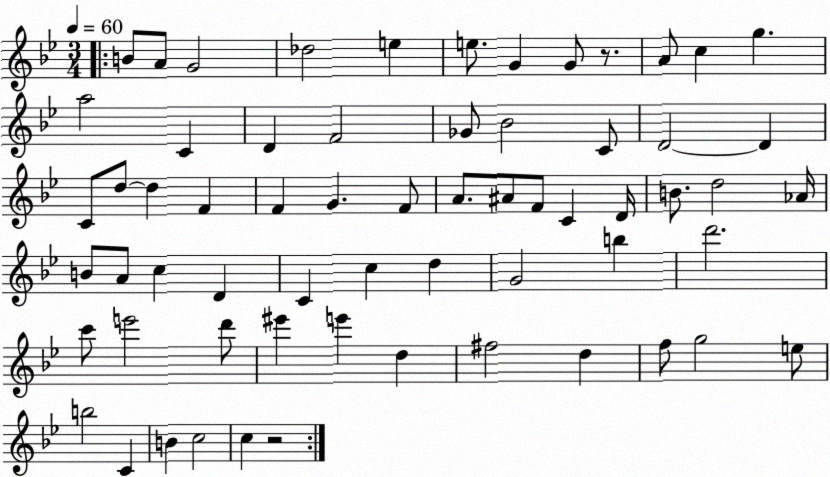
X:1
T:
M:3/4
L:1/8
Q:1/4=60
K:Bb
|: =B A G4 | _d4 =e2 | =e3/2 G2 G z3/2 | A c2 g3 |
a4 C2 | D2 F4 | _G B4 C | D4- D2 |
C d- d2 F2 | F2 G3 F | A3/2 ^A F C2 D/2 | =B3/2 d4 _A/2 |
=B A c2 D2 | C2 c2 d2 | G4 =b2 | d'6 |
c' =e'4 d' | ^e'2 =e'2 d2 | ^f4 d2 | f g4 =e |
=b4 C2 | =B2 c4 | c2 z4 :|